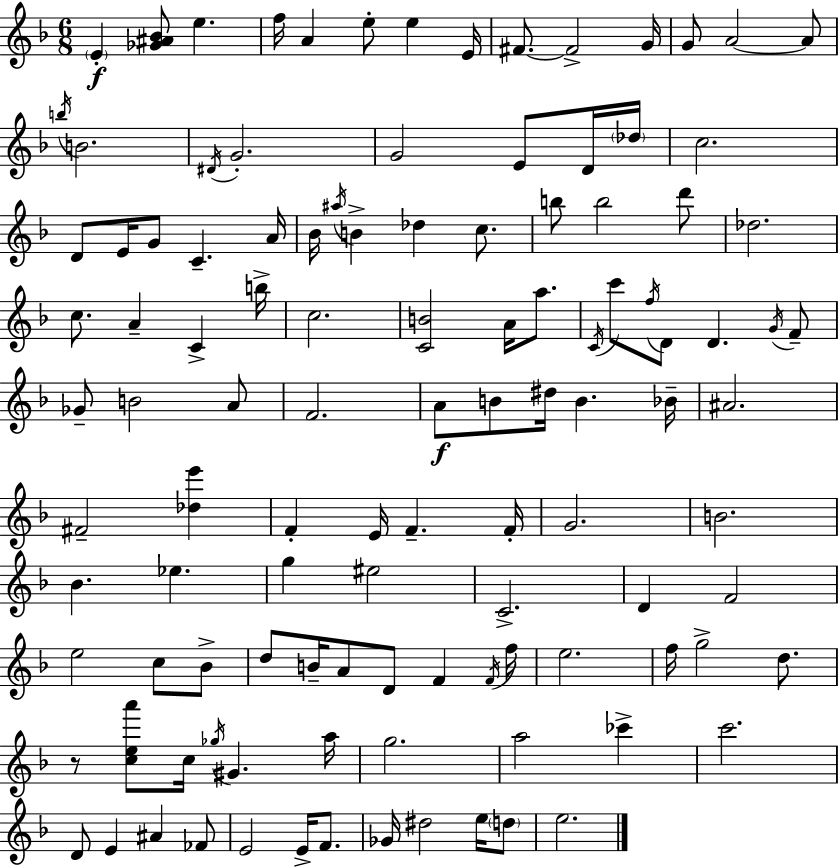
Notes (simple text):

E4/q [Gb4,A#4,Bb4]/e E5/q. F5/s A4/q E5/e E5/q E4/s F#4/e. F#4/h G4/s G4/e A4/h A4/e {B5/s} B4/h. {D#4/s} G4/h. G4/h E4/e D4/s Db5/s C5/h. D4/e E4/s G4/e C4/q. A4/s Bb4/s {A#5/s} B4/q Db5/q C5/e. B5/e B5/h D6/e Db5/h. C5/e. A4/q C4/q B5/s C5/h. [C4,B4]/h A4/s A5/e. {C4/s} C6/e {F5/s} D4/e D4/q. {G4/s} F4/e Gb4/e B4/h A4/e F4/h. A4/e B4/e D#5/s B4/q. Bb4/s A#4/h. F#4/h [Db5,E6]/q F4/q E4/s F4/q. F4/s G4/h. B4/h. Bb4/q. Eb5/q. G5/q E#5/h C4/h. D4/q F4/h E5/h C5/e Bb4/e D5/e B4/s A4/e D4/e F4/q {F4/s} F5/s E5/h. F5/s G5/h D5/e. R/e [C5,E5,A6]/e C5/s {Gb5/s} G#4/q. A5/s G5/h. A5/h Cb6/q C6/h. D4/e E4/q A#4/q Fb4/e E4/h E4/s F4/e. Gb4/s D#5/h E5/s D5/e E5/h.